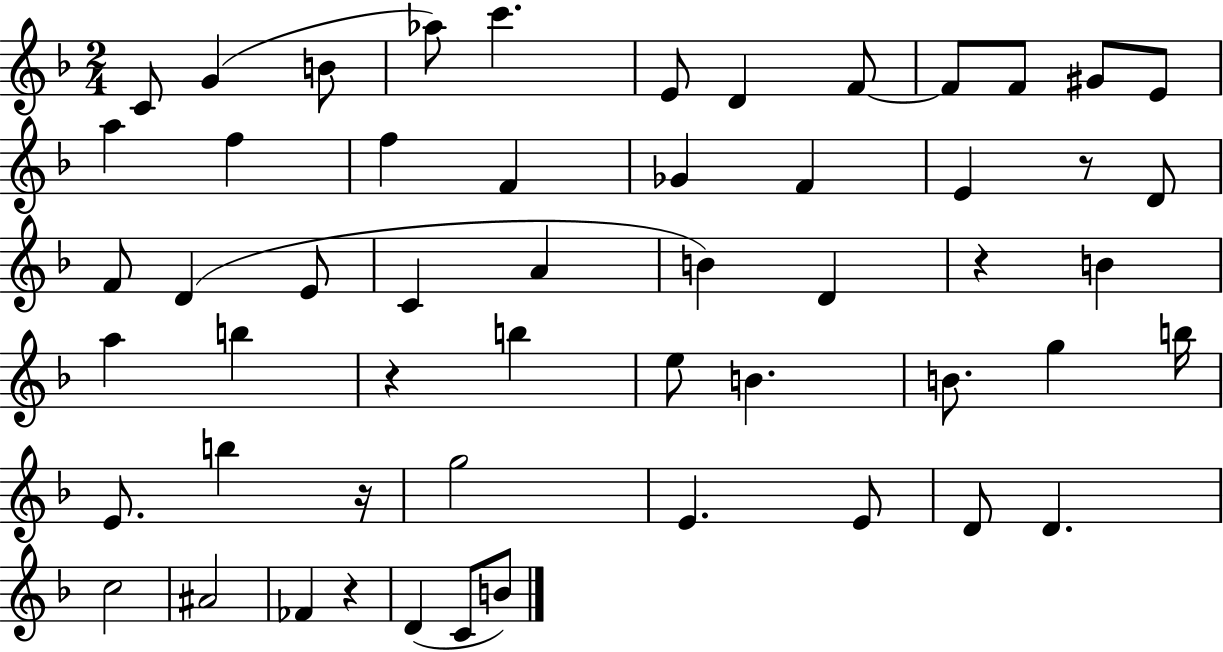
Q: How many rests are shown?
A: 5